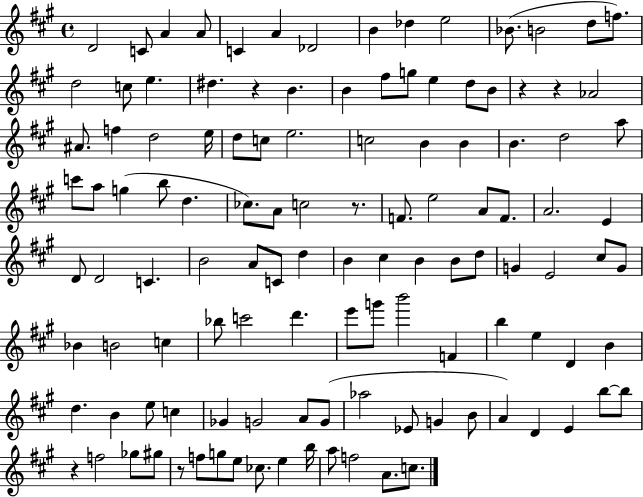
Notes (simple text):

D4/h C4/e A4/q A4/e C4/q A4/q Db4/h B4/q Db5/q E5/h Bb4/e. B4/h D5/e F5/e. D5/h C5/e E5/q. D#5/q. R/q B4/q. B4/q F#5/e G5/e E5/q D5/e B4/e R/q R/q Ab4/h A#4/e. F5/q D5/h E5/s D5/e C5/e E5/h. C5/h B4/q B4/q B4/q. D5/h A5/e C6/e A5/e G5/q B5/e D5/q. Cb5/e. A4/e C5/h R/e. F4/e. E5/h A4/e F4/e. A4/h. E4/q D4/e D4/h C4/q. B4/h A4/e C4/e D5/q B4/q C#5/q B4/q B4/e D5/e G4/q E4/h C#5/e G4/e Bb4/q B4/h C5/q Bb5/e C6/h D6/q. E6/e G6/e B6/h F4/q B5/q E5/q D4/q B4/q D5/q. B4/q E5/e C5/q Gb4/q G4/h A4/e G4/e Ab5/h Eb4/e G4/q B4/e A4/q D4/q E4/q B5/e B5/e R/q F5/h Gb5/e G#5/e R/e F5/e G5/e E5/e Cb5/e. E5/q B5/s A5/e F5/h A4/e. C5/e.